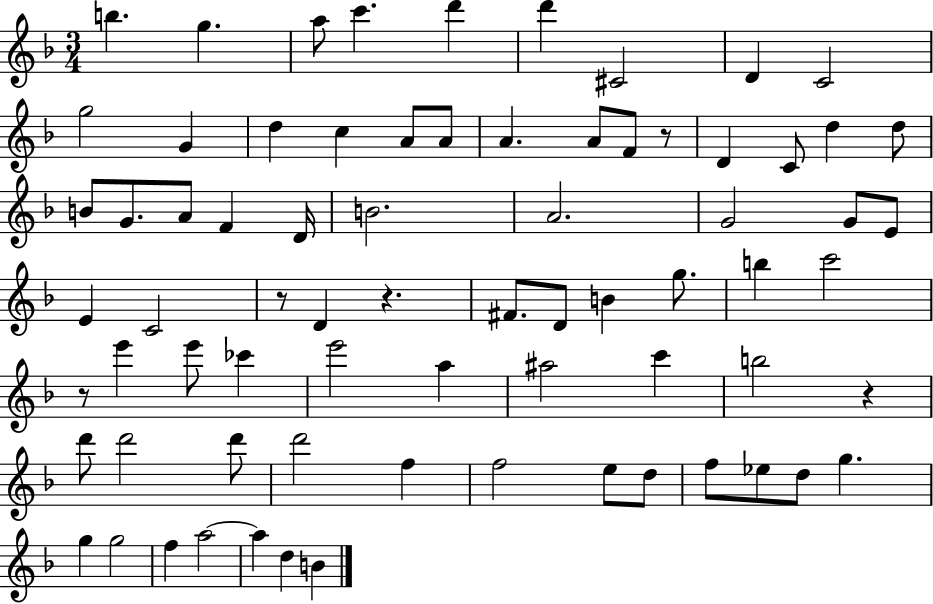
{
  \clef treble
  \numericTimeSignature
  \time 3/4
  \key f \major
  b''4. g''4. | a''8 c'''4. d'''4 | d'''4 cis'2 | d'4 c'2 | \break g''2 g'4 | d''4 c''4 a'8 a'8 | a'4. a'8 f'8 r8 | d'4 c'8 d''4 d''8 | \break b'8 g'8. a'8 f'4 d'16 | b'2. | a'2. | g'2 g'8 e'8 | \break e'4 c'2 | r8 d'4 r4. | fis'8. d'8 b'4 g''8. | b''4 c'''2 | \break r8 e'''4 e'''8 ces'''4 | e'''2 a''4 | ais''2 c'''4 | b''2 r4 | \break d'''8 d'''2 d'''8 | d'''2 f''4 | f''2 e''8 d''8 | f''8 ees''8 d''8 g''4. | \break g''4 g''2 | f''4 a''2~ | a''4 d''4 b'4 | \bar "|."
}